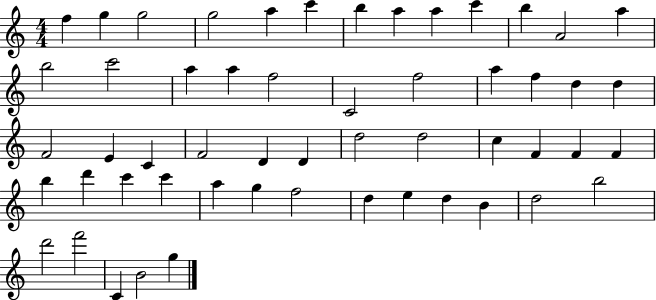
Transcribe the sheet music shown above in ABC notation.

X:1
T:
M:4/4
L:1/8
K:C
f2 g2 g4 | g4 a2 c'2 | b2 a2 a2 c'2 | b2 A4 a2 |
b4 c'4 | a2 a2 f4 | C4 f4 | a2 f2 d2 d2 |
F4 E2 C2 | F4 D2 D2 | d4 d4 | c2 F2 F2 F2 |
b2 d'2 c'2 c'2 | a2 g2 f4 | d2 e2 d2 B2 | d4 b4 |
d'4 f'4 | C2 B4 g2 |]